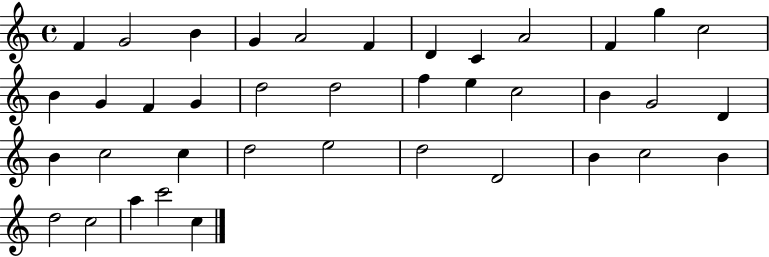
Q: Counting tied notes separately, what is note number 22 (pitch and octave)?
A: B4